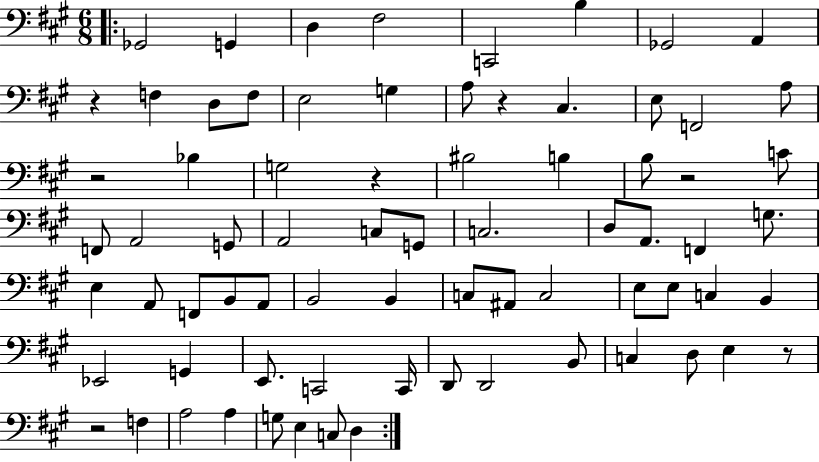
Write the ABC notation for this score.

X:1
T:
M:6/8
L:1/8
K:A clef=bass
|: _G,,4 =G,,2 | D,2 F,4 | =C,,4 B,2 | _G,,4 A,,2 |
z2 =F,2 D, =F, | E,4 =G,2 | A, z2 C,3 | E, =F,,4 A, |
z4 _B,2 | =G,4 z2 | ^B,4 =B,2 | B, z4 =C |
=F,, A,,4 =G,, | A,,4 =C, =G,, | =C,6 | D, A,,3/2 =F,,2 =G,3/2 |
E,2 A,, =F,, B,, A,, | B,,4 B,,2 | =C, ^A,, =C,4 | E, E, =C,2 B,,2 |
_E,,4 =G,,2 | E,,3/2 =C,,4 =C,,/2 | D,, D,,4 B,, | =C,2 D, E,2 z |
z4 =F,2 | A,4 A,2 | =G, E,2 =C, D,2 :|